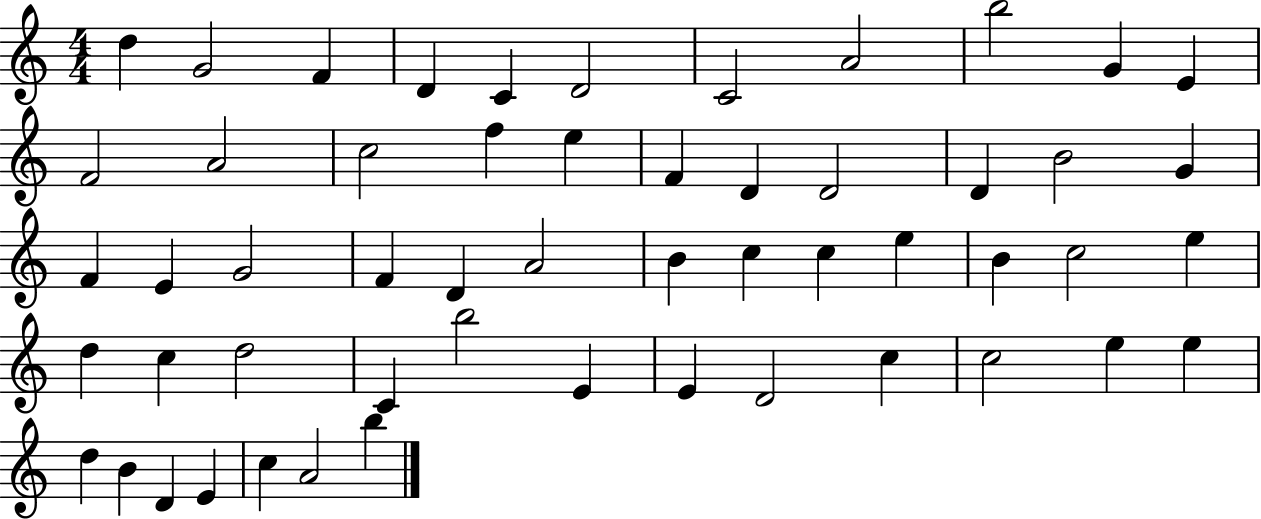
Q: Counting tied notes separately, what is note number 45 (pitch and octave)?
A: C5